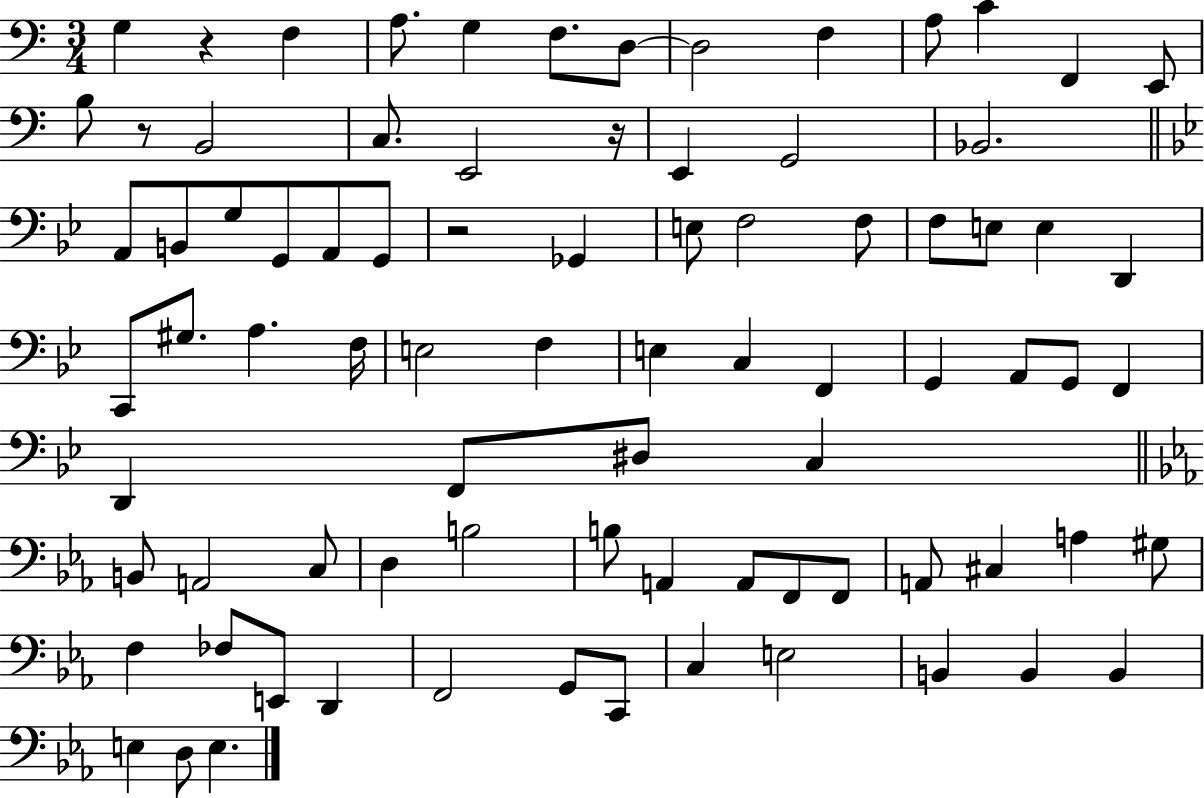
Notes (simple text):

G3/q R/q F3/q A3/e. G3/q F3/e. D3/e D3/h F3/q A3/e C4/q F2/q E2/e B3/e R/e B2/h C3/e. E2/h R/s E2/q G2/h Bb2/h. A2/e B2/e G3/e G2/e A2/e G2/e R/h Gb2/q E3/e F3/h F3/e F3/e E3/e E3/q D2/q C2/e G#3/e. A3/q. F3/s E3/h F3/q E3/q C3/q F2/q G2/q A2/e G2/e F2/q D2/q F2/e D#3/e C3/q B2/e A2/h C3/e D3/q B3/h B3/e A2/q A2/e F2/e F2/e A2/e C#3/q A3/q G#3/e F3/q Fb3/e E2/e D2/q F2/h G2/e C2/e C3/q E3/h B2/q B2/q B2/q E3/q D3/e E3/q.